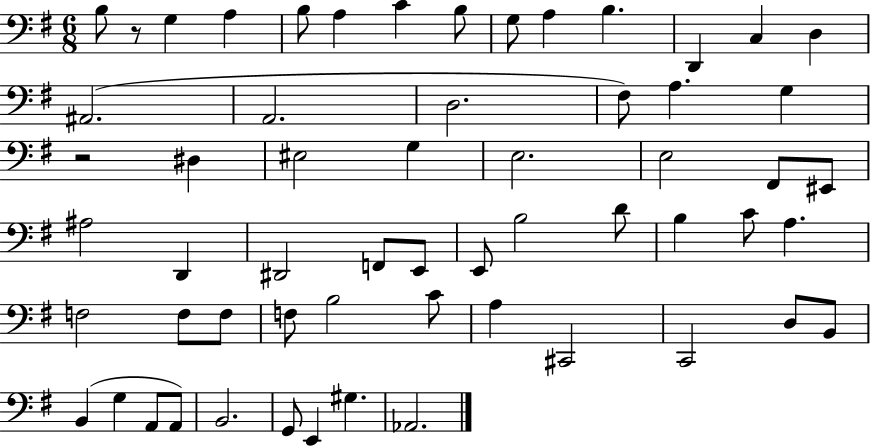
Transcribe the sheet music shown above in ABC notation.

X:1
T:
M:6/8
L:1/8
K:G clef=bass
B, z G,2 A,2 | B, A,2 C2 B, | G, A,2 B,3 | D,,2 C,2 D,2 |
(^A,,6 | A,,6 | D,6 | F,) A,3 G,2 |
z4 ^D,2 | ^E,4 G,2 | E,6 | E,4 F,, ^E,, |
^A,4 D,,2 | ^D,,4 =F,, E,, | E,, B,4 D | B,2 C A,3 |
=F,4 =F, =F, | =F, B,4 C | A,2 ^C,,4 | C,,4 D, B,, |
(B,,2 G,2 A,, A,,) | B,,6 | G,, E,,2 ^G,3 | _A,,6 |]